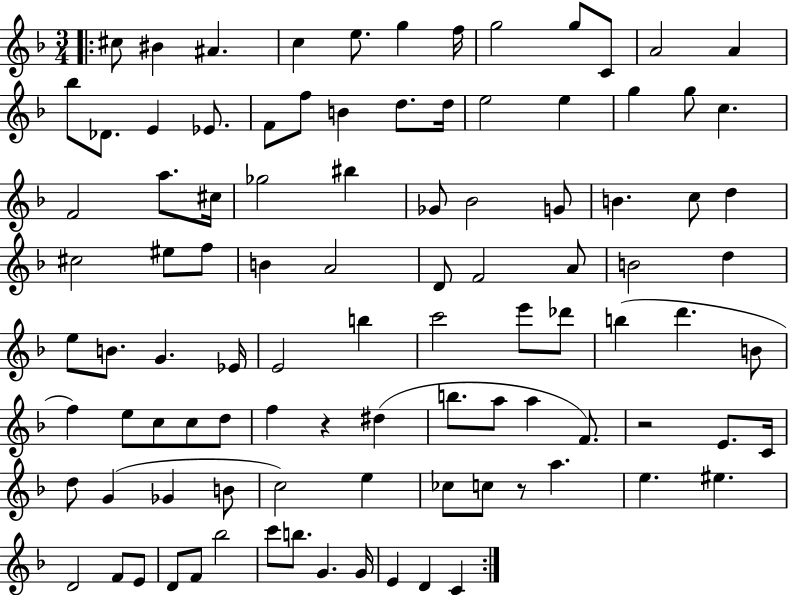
{
  \clef treble
  \numericTimeSignature
  \time 3/4
  \key f \major
  \repeat volta 2 { \bar ".|:" cis''8 bis'4 ais'4. | c''4 e''8. g''4 f''16 | g''2 g''8 c'8 | a'2 a'4 | \break bes''8 des'8. e'4 ees'8. | f'8 f''8 b'4 d''8. d''16 | e''2 e''4 | g''4 g''8 c''4. | \break f'2 a''8. cis''16 | ges''2 bis''4 | ges'8 bes'2 g'8 | b'4. c''8 d''4 | \break cis''2 eis''8 f''8 | b'4 a'2 | d'8 f'2 a'8 | b'2 d''4 | \break e''8 b'8. g'4. ees'16 | e'2 b''4 | c'''2 e'''8 des'''8 | b''4( d'''4. b'8 | \break f''4) e''8 c''8 c''8 d''8 | f''4 r4 dis''4( | b''8. a''8 a''4 f'8.) | r2 e'8. c'16 | \break d''8 g'4( ges'4 b'8 | c''2) e''4 | ces''8 c''8 r8 a''4. | e''4. eis''4. | \break d'2 f'8 e'8 | d'8 f'8 bes''2 | c'''8 b''8. g'4. g'16 | e'4 d'4 c'4 | \break }
}